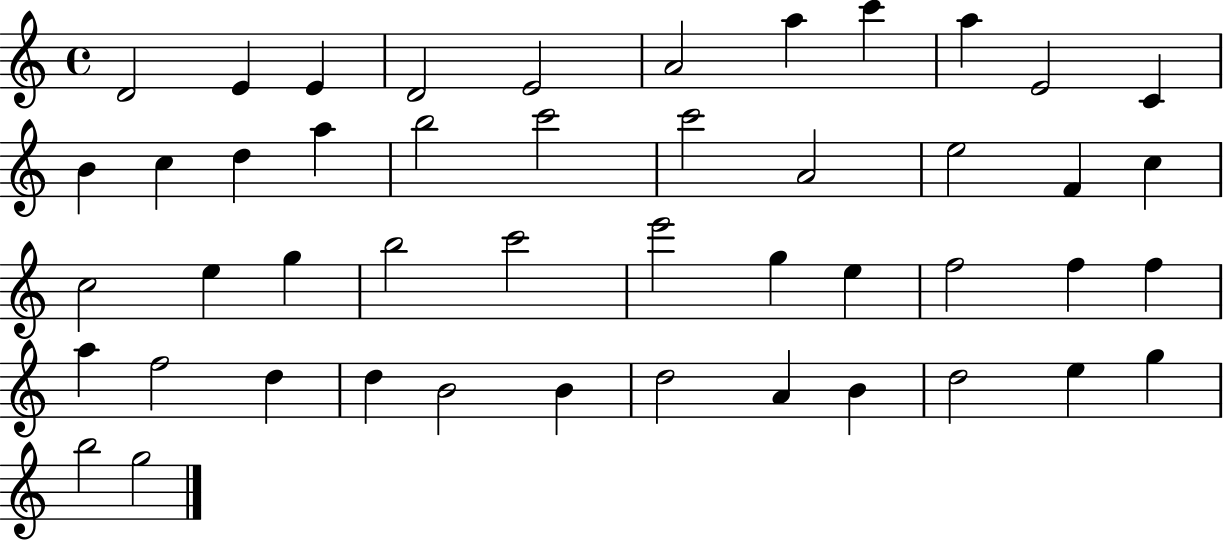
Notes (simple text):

D4/h E4/q E4/q D4/h E4/h A4/h A5/q C6/q A5/q E4/h C4/q B4/q C5/q D5/q A5/q B5/h C6/h C6/h A4/h E5/h F4/q C5/q C5/h E5/q G5/q B5/h C6/h E6/h G5/q E5/q F5/h F5/q F5/q A5/q F5/h D5/q D5/q B4/h B4/q D5/h A4/q B4/q D5/h E5/q G5/q B5/h G5/h